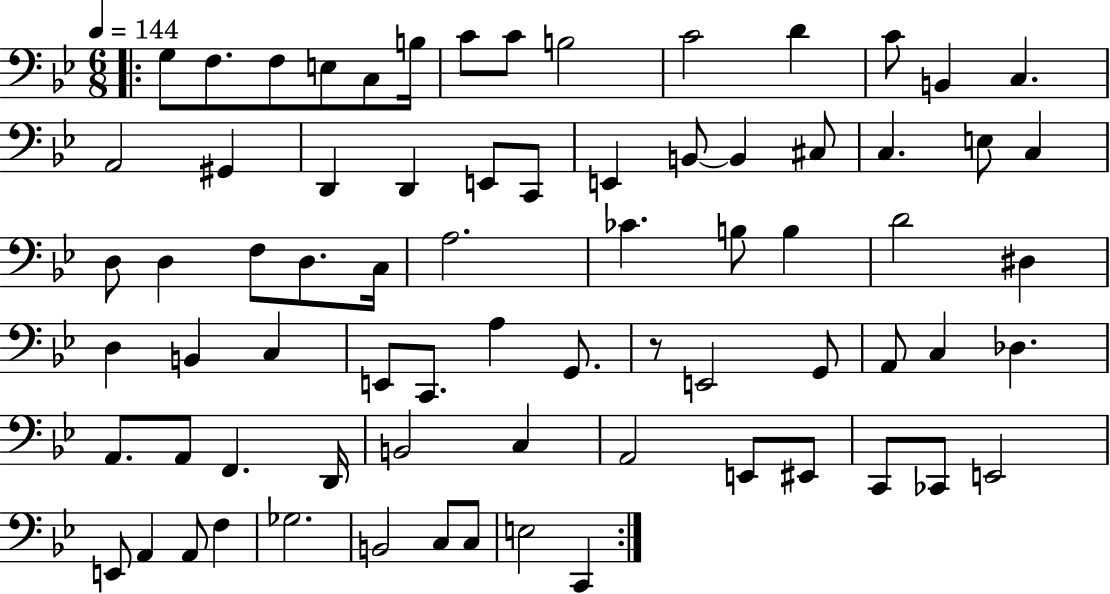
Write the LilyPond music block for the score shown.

{
  \clef bass
  \numericTimeSignature
  \time 6/8
  \key bes \major
  \tempo 4 = 144
  \repeat volta 2 { \bar ".|:" g8 f8. f8 e8 c8 b16 | c'8 c'8 b2 | c'2 d'4 | c'8 b,4 c4. | \break a,2 gis,4 | d,4 d,4 e,8 c,8 | e,4 b,8~ b,4 cis8 | c4. e8 c4 | \break d8 d4 f8 d8. c16 | a2. | ces'4. b8 b4 | d'2 dis4 | \break d4 b,4 c4 | e,8 c,8. a4 g,8. | r8 e,2 g,8 | a,8 c4 des4. | \break a,8. a,8 f,4. d,16 | b,2 c4 | a,2 e,8 eis,8 | c,8 ces,8 e,2 | \break e,8 a,4 a,8 f4 | ges2. | b,2 c8 c8 | e2 c,4 | \break }
}